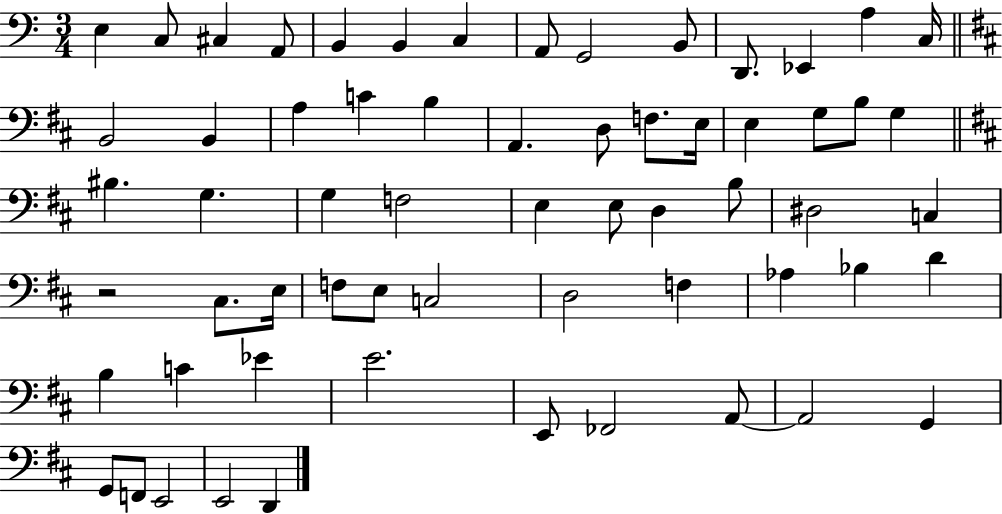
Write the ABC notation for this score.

X:1
T:
M:3/4
L:1/8
K:C clef=bass
E,2 C, ^C,2 A,, | B,,2 B,,2 C,2 | A,, G,,4 B,, | D,,3/2 _E,,2 A,2 C,/2 ||
K:Bm clef=bass
B,,4 B,,2 | A,2 =C2 B,2 | A,,3 D, =F,3/2 E,/2 | E,2 G, B, G,2 ||
K:Bm clef=bass
^B,3 G,3 | G,2 =F,4 | E,2 E, D,2 B, | ^D,4 =C,2 |
z4 C,3/2 E,/2 | =F, E, =C,4 | D,4 =F,2 | _A,2 _B,2 D2 |
B,2 =C2 _E2 | E6 | E,, _F,,4 A,,- | A,,4 G,,2 |
G,, =F,, E,,4 | E,,4 D,,2 |]